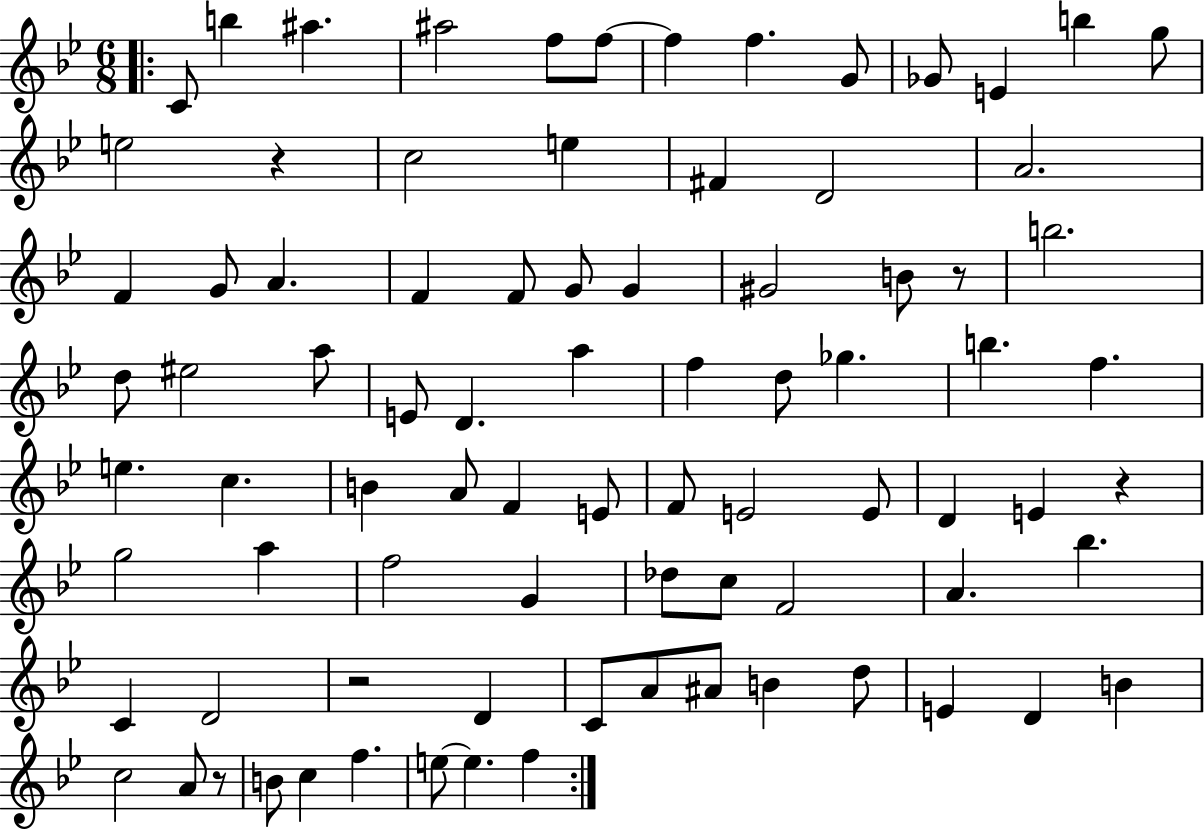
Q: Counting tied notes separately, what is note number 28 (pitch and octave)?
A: B4